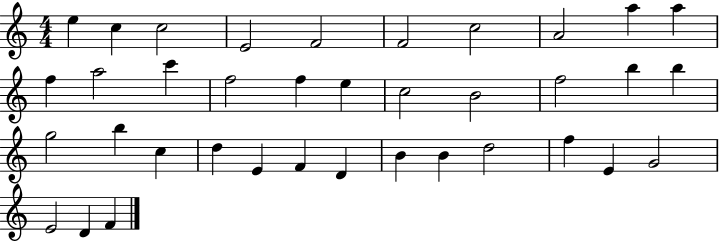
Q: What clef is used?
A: treble